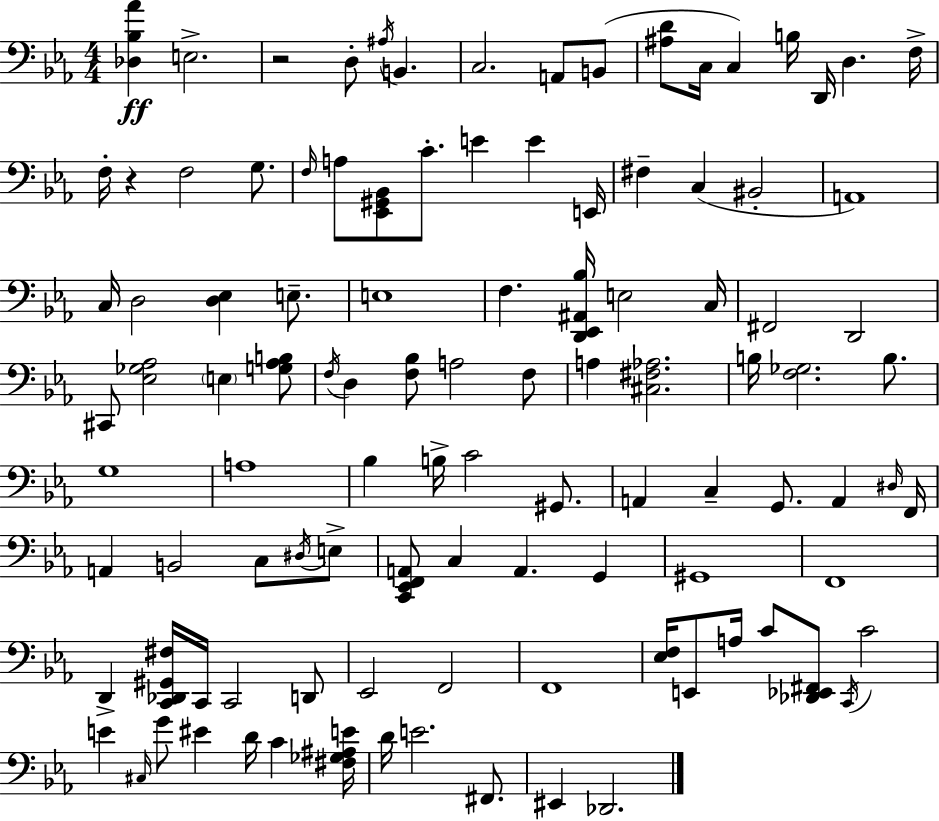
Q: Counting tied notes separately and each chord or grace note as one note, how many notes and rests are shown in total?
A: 106